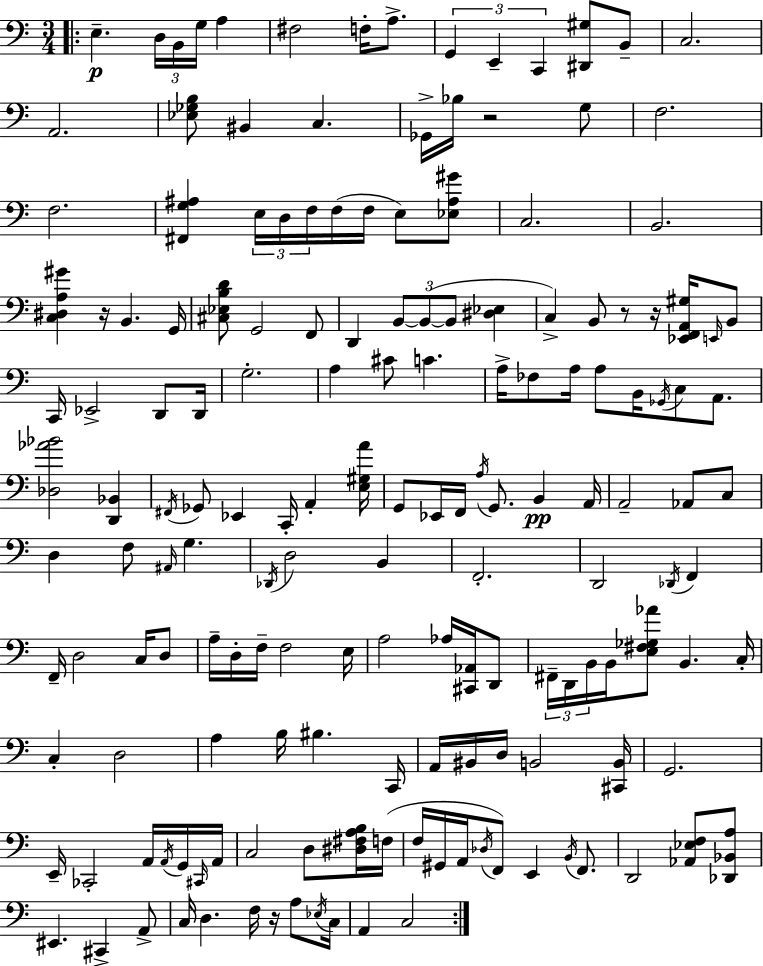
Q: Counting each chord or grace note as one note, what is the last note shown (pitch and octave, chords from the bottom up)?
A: C3